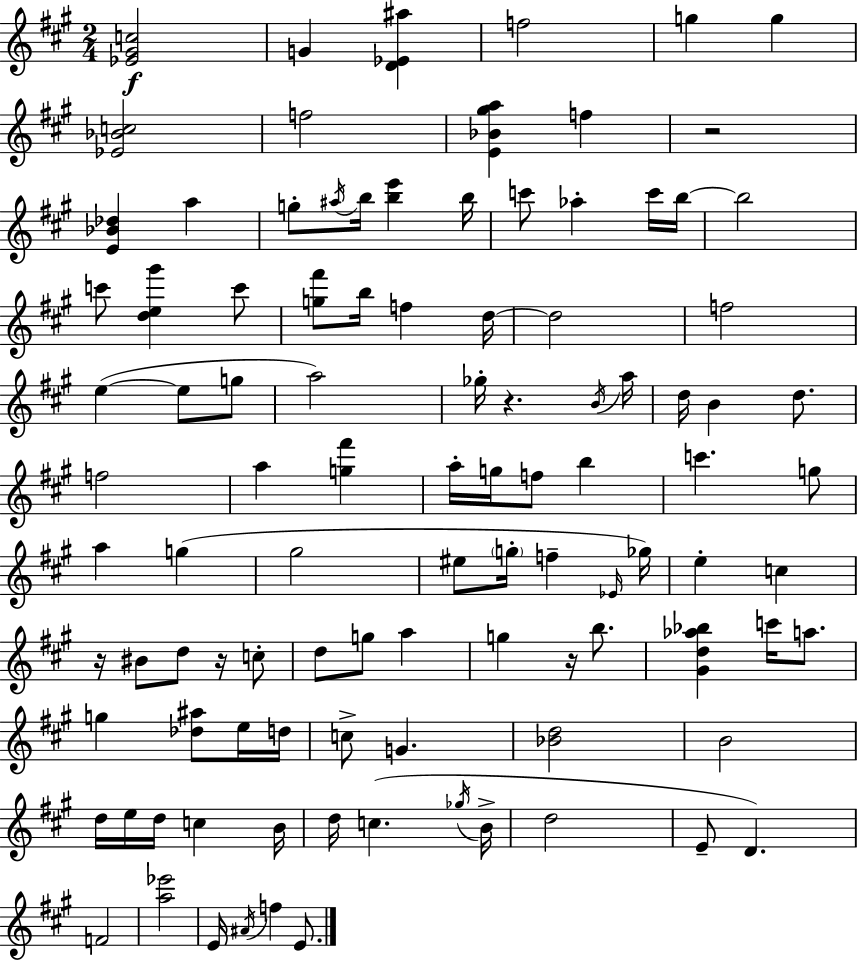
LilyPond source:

{
  \clef treble
  \numericTimeSignature
  \time 2/4
  \key a \major
  <ees' gis' c''>2\f | g'4 <d' ees' ais''>4 | f''2 | g''4 g''4 | \break <ees' bes' c''>2 | f''2 | <e' bes' gis'' a''>4 f''4 | r2 | \break <e' bes' des''>4 a''4 | g''8-. \acciaccatura { ais''16 } b''16 <b'' e'''>4 b''16 | c'''8 aes''4-. c'''16 b''16~ | b''2 | \break c'''8 <d'' e'' gis'''>4 c'''8 | <g'' fis'''>8 b''16 f''4 d''16~ | d''2 | f''2 | \break e''4~( e''8 g''8 | a''2) | ges''16-. r4. \acciaccatura { b'16 } a''16 | d''16 b'4 d''8. | \break f''2 | a''4 <g'' fis'''>4 | a''16-. g''16 f''8 b''4 | c'''4. g''8 | \break a''4 g''4( | gis''2 | eis''8 \parenthesize g''16-. f''4-- \grace { ees'16 }) ges''16 | e''4-. c''4 | \break r16 bis'8 d''8 r16 c''8-. | d''8 g''8 a''4 | g''4 r16 b''8. | <gis' d'' aes'' bes''>4 c'''16 a''8. | \break g''4 <des'' ais''>8 e''16 d''16 | c''8-> g'4. | <bes' d''>2 | b'2 | \break d''16 e''16 d''16 c''4 b'16 | d''16 c''4.( \acciaccatura { ges''16 } b'16-> | d''2 | e'8-- d'4.) | \break f'2 | <a'' ees'''>2 | e'16 \acciaccatura { ais'16 } f''4 e'8. | \bar "|."
}